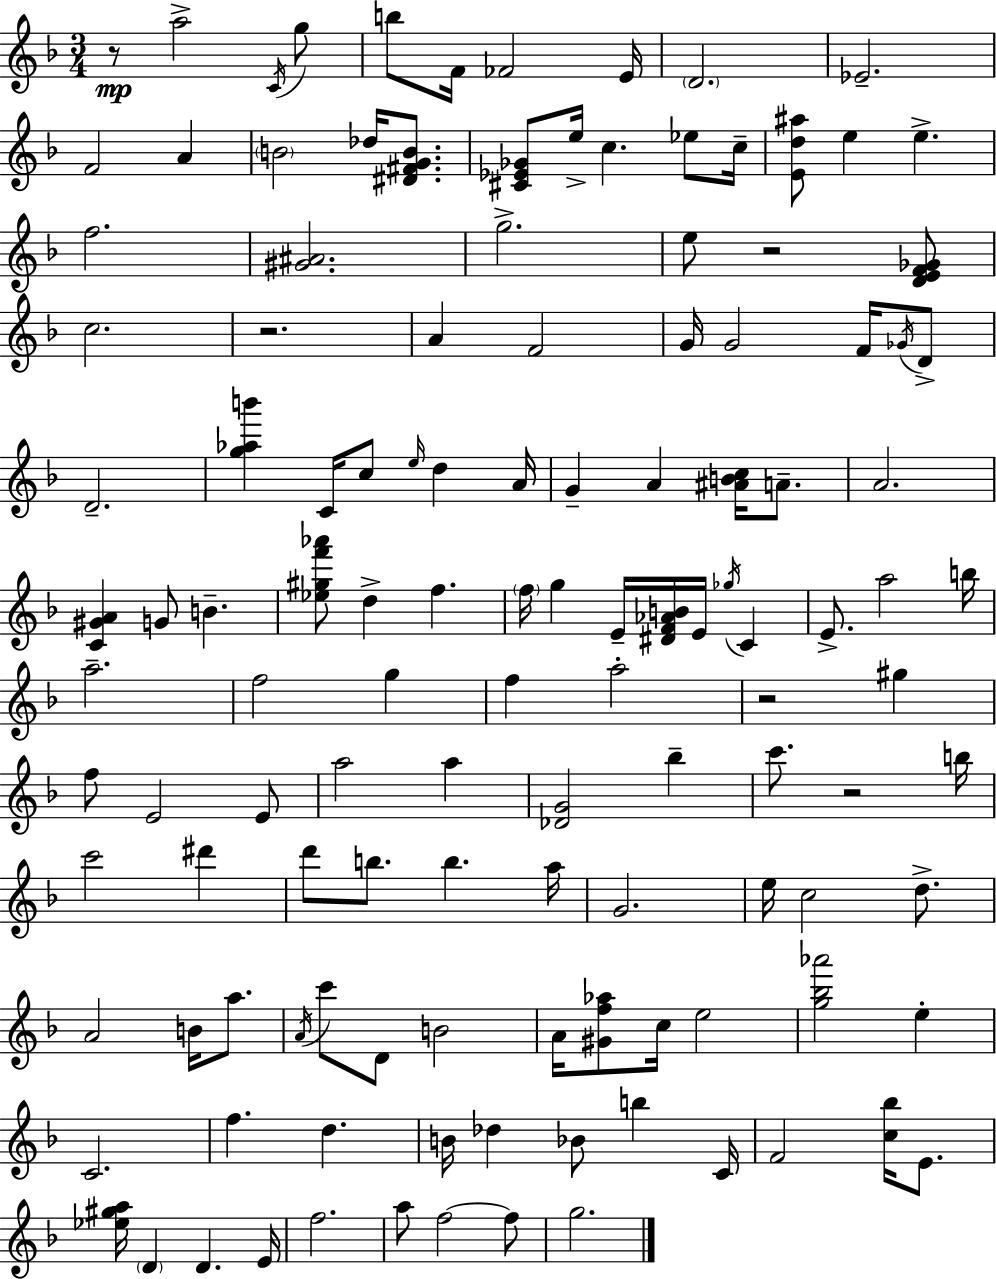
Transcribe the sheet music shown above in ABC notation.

X:1
T:
M:3/4
L:1/8
K:Dm
!mp!z !accent!a4 {/C/2} g | =b F/2 _F4 E/2 | D6 | !tenuto!_E6 |
F4 A2 | =B4 _d/2 [^D^FG=B]3/2 | [^C_E_G] !accent!=e/2 =c3 _e !tenuto!=c/2 | [Ed^a] e2 !accent!e3 |
f6 | [^G^A]6 | !accent!g6 | e z4 [DEF_G] |
c6 | z6 | A2 F4 | G/2 G4 F/2 {/_G/2} !accent!D |
!tenuto!D6 | [g_a=b']2 C/2 c {e/2} d2 =A/2 | !tenuto!G2 A2 [^A=Bc]/2 !tenuto!=A3/2 | A6 |
[C^GA]2 =G !tenuto!=B3 | [_e^gf'_a'] !accent!d2 f3 | f/2 g2 !tenuto!E/2 [^DF_A=B]/2 E/2 {/_g/2} C2 | !accent!E3/2 a4 =b/2 |
!tenuto!a6 | f4 g2 | f2 .a4 | z4 ^g2 |
f E4 E | a4 a2 | [_DG]4 !tenuto!b2 | c'3/2 z4 =b/2 |
c'4 ^d'2 | d' =b3/2 =b3 a/2 | G6 | e/2 c4 !accent!d3/2 |
A4 =B/2 a3/2 | {/A/2} c' D =B4 | A/2 [^Gf_a] c/2 e4 | [gb_a']4 .e2 |
C6 | f3 d3 | =B/2 _d2 _B =b2 C/2 | F4 [cb]/2 E3/2 |
[_e^ga]/2 D2 D3 =E/2 | f6 | a f4- f | g6 |]